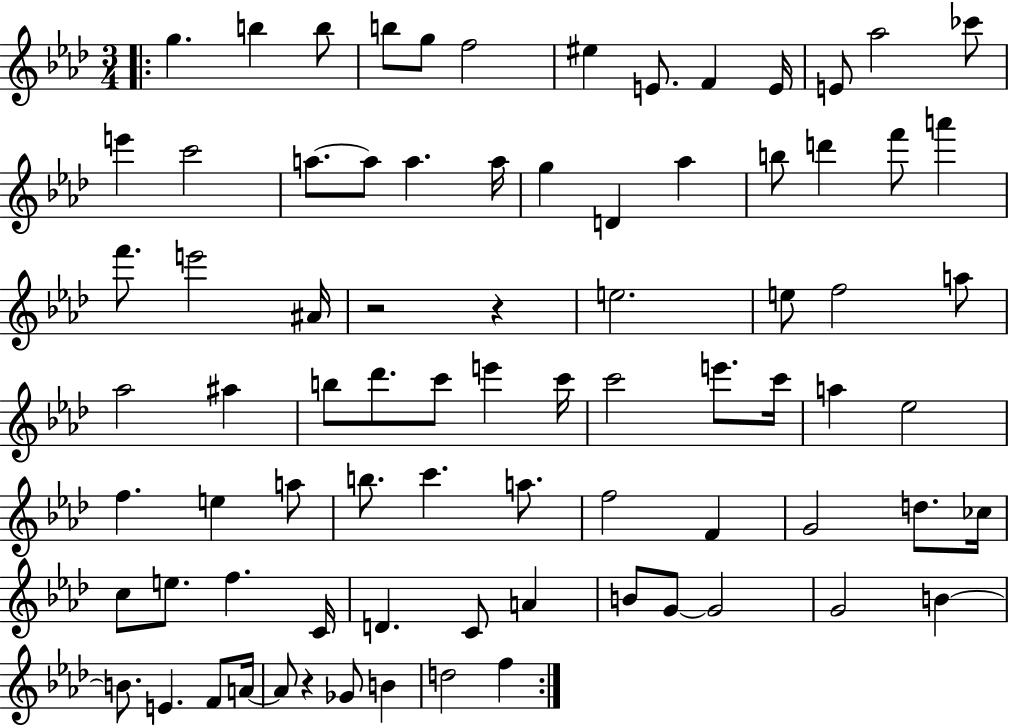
X:1
T:
M:3/4
L:1/8
K:Ab
|: g3 =b2 =b | =b g f4 | ^e2 =E3/2 F2 =E/2 | =E a4 _c' |
=e'2 c'4 | =a3/2- =a =a3 =a/2 | g2 =D2 a2 | =b =d'2 f' =a'2 |
f'3/2 =e'4 ^A/2 | z4 z2 | =e6 | =e f4 =a |
a4 ^a2 | =b d'3/2 c' =e'2 c'/2 | c'4 =e'3/2 c'/2 | =a2 e4 |
f3 =e2 =a | =b3/2 c'3 =a3/2 | f4 F2 | G4 =d3/2 _c/2 |
c =e3/2 f3 C/2 | =D3 C =A2 | =B G- G4 | G4 =B2- |
=B3/2 =E3 F =A/2- | =A z2 _G =B2 | =d4 f2 :|